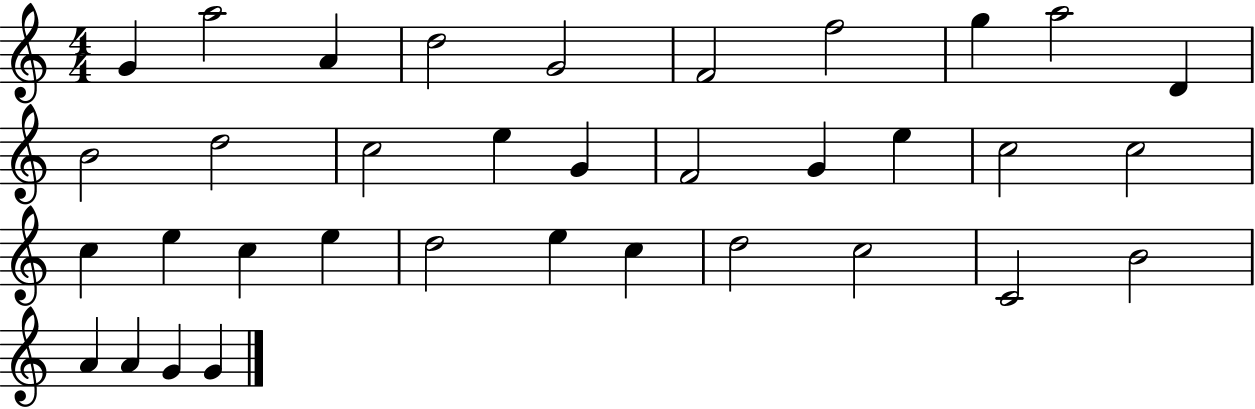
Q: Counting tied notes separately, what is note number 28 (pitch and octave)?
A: D5